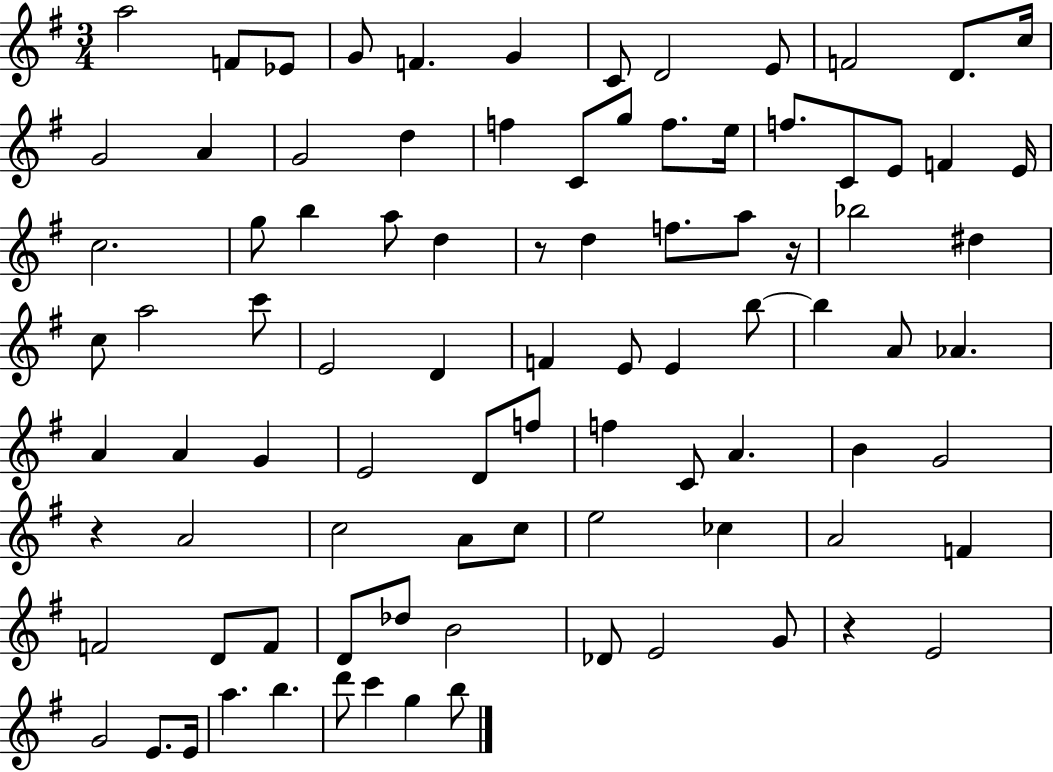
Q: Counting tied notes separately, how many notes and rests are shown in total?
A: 90